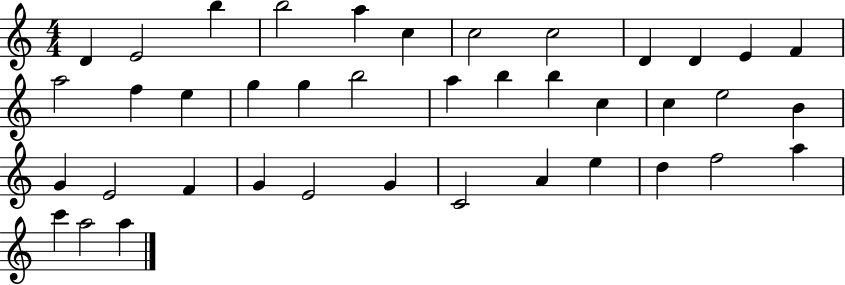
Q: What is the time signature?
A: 4/4